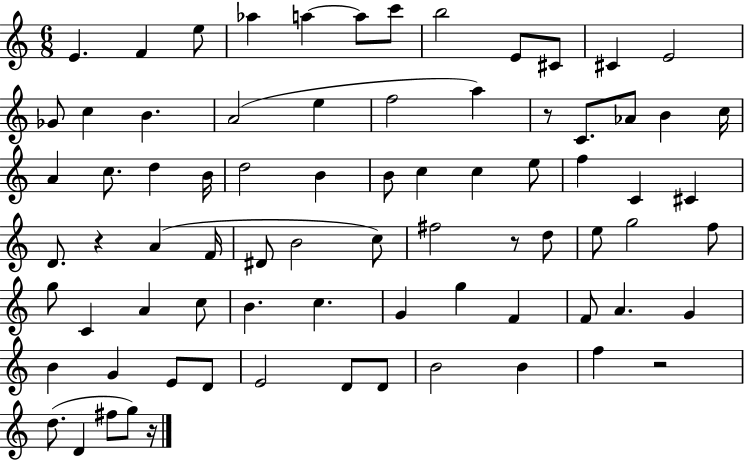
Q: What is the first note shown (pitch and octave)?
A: E4